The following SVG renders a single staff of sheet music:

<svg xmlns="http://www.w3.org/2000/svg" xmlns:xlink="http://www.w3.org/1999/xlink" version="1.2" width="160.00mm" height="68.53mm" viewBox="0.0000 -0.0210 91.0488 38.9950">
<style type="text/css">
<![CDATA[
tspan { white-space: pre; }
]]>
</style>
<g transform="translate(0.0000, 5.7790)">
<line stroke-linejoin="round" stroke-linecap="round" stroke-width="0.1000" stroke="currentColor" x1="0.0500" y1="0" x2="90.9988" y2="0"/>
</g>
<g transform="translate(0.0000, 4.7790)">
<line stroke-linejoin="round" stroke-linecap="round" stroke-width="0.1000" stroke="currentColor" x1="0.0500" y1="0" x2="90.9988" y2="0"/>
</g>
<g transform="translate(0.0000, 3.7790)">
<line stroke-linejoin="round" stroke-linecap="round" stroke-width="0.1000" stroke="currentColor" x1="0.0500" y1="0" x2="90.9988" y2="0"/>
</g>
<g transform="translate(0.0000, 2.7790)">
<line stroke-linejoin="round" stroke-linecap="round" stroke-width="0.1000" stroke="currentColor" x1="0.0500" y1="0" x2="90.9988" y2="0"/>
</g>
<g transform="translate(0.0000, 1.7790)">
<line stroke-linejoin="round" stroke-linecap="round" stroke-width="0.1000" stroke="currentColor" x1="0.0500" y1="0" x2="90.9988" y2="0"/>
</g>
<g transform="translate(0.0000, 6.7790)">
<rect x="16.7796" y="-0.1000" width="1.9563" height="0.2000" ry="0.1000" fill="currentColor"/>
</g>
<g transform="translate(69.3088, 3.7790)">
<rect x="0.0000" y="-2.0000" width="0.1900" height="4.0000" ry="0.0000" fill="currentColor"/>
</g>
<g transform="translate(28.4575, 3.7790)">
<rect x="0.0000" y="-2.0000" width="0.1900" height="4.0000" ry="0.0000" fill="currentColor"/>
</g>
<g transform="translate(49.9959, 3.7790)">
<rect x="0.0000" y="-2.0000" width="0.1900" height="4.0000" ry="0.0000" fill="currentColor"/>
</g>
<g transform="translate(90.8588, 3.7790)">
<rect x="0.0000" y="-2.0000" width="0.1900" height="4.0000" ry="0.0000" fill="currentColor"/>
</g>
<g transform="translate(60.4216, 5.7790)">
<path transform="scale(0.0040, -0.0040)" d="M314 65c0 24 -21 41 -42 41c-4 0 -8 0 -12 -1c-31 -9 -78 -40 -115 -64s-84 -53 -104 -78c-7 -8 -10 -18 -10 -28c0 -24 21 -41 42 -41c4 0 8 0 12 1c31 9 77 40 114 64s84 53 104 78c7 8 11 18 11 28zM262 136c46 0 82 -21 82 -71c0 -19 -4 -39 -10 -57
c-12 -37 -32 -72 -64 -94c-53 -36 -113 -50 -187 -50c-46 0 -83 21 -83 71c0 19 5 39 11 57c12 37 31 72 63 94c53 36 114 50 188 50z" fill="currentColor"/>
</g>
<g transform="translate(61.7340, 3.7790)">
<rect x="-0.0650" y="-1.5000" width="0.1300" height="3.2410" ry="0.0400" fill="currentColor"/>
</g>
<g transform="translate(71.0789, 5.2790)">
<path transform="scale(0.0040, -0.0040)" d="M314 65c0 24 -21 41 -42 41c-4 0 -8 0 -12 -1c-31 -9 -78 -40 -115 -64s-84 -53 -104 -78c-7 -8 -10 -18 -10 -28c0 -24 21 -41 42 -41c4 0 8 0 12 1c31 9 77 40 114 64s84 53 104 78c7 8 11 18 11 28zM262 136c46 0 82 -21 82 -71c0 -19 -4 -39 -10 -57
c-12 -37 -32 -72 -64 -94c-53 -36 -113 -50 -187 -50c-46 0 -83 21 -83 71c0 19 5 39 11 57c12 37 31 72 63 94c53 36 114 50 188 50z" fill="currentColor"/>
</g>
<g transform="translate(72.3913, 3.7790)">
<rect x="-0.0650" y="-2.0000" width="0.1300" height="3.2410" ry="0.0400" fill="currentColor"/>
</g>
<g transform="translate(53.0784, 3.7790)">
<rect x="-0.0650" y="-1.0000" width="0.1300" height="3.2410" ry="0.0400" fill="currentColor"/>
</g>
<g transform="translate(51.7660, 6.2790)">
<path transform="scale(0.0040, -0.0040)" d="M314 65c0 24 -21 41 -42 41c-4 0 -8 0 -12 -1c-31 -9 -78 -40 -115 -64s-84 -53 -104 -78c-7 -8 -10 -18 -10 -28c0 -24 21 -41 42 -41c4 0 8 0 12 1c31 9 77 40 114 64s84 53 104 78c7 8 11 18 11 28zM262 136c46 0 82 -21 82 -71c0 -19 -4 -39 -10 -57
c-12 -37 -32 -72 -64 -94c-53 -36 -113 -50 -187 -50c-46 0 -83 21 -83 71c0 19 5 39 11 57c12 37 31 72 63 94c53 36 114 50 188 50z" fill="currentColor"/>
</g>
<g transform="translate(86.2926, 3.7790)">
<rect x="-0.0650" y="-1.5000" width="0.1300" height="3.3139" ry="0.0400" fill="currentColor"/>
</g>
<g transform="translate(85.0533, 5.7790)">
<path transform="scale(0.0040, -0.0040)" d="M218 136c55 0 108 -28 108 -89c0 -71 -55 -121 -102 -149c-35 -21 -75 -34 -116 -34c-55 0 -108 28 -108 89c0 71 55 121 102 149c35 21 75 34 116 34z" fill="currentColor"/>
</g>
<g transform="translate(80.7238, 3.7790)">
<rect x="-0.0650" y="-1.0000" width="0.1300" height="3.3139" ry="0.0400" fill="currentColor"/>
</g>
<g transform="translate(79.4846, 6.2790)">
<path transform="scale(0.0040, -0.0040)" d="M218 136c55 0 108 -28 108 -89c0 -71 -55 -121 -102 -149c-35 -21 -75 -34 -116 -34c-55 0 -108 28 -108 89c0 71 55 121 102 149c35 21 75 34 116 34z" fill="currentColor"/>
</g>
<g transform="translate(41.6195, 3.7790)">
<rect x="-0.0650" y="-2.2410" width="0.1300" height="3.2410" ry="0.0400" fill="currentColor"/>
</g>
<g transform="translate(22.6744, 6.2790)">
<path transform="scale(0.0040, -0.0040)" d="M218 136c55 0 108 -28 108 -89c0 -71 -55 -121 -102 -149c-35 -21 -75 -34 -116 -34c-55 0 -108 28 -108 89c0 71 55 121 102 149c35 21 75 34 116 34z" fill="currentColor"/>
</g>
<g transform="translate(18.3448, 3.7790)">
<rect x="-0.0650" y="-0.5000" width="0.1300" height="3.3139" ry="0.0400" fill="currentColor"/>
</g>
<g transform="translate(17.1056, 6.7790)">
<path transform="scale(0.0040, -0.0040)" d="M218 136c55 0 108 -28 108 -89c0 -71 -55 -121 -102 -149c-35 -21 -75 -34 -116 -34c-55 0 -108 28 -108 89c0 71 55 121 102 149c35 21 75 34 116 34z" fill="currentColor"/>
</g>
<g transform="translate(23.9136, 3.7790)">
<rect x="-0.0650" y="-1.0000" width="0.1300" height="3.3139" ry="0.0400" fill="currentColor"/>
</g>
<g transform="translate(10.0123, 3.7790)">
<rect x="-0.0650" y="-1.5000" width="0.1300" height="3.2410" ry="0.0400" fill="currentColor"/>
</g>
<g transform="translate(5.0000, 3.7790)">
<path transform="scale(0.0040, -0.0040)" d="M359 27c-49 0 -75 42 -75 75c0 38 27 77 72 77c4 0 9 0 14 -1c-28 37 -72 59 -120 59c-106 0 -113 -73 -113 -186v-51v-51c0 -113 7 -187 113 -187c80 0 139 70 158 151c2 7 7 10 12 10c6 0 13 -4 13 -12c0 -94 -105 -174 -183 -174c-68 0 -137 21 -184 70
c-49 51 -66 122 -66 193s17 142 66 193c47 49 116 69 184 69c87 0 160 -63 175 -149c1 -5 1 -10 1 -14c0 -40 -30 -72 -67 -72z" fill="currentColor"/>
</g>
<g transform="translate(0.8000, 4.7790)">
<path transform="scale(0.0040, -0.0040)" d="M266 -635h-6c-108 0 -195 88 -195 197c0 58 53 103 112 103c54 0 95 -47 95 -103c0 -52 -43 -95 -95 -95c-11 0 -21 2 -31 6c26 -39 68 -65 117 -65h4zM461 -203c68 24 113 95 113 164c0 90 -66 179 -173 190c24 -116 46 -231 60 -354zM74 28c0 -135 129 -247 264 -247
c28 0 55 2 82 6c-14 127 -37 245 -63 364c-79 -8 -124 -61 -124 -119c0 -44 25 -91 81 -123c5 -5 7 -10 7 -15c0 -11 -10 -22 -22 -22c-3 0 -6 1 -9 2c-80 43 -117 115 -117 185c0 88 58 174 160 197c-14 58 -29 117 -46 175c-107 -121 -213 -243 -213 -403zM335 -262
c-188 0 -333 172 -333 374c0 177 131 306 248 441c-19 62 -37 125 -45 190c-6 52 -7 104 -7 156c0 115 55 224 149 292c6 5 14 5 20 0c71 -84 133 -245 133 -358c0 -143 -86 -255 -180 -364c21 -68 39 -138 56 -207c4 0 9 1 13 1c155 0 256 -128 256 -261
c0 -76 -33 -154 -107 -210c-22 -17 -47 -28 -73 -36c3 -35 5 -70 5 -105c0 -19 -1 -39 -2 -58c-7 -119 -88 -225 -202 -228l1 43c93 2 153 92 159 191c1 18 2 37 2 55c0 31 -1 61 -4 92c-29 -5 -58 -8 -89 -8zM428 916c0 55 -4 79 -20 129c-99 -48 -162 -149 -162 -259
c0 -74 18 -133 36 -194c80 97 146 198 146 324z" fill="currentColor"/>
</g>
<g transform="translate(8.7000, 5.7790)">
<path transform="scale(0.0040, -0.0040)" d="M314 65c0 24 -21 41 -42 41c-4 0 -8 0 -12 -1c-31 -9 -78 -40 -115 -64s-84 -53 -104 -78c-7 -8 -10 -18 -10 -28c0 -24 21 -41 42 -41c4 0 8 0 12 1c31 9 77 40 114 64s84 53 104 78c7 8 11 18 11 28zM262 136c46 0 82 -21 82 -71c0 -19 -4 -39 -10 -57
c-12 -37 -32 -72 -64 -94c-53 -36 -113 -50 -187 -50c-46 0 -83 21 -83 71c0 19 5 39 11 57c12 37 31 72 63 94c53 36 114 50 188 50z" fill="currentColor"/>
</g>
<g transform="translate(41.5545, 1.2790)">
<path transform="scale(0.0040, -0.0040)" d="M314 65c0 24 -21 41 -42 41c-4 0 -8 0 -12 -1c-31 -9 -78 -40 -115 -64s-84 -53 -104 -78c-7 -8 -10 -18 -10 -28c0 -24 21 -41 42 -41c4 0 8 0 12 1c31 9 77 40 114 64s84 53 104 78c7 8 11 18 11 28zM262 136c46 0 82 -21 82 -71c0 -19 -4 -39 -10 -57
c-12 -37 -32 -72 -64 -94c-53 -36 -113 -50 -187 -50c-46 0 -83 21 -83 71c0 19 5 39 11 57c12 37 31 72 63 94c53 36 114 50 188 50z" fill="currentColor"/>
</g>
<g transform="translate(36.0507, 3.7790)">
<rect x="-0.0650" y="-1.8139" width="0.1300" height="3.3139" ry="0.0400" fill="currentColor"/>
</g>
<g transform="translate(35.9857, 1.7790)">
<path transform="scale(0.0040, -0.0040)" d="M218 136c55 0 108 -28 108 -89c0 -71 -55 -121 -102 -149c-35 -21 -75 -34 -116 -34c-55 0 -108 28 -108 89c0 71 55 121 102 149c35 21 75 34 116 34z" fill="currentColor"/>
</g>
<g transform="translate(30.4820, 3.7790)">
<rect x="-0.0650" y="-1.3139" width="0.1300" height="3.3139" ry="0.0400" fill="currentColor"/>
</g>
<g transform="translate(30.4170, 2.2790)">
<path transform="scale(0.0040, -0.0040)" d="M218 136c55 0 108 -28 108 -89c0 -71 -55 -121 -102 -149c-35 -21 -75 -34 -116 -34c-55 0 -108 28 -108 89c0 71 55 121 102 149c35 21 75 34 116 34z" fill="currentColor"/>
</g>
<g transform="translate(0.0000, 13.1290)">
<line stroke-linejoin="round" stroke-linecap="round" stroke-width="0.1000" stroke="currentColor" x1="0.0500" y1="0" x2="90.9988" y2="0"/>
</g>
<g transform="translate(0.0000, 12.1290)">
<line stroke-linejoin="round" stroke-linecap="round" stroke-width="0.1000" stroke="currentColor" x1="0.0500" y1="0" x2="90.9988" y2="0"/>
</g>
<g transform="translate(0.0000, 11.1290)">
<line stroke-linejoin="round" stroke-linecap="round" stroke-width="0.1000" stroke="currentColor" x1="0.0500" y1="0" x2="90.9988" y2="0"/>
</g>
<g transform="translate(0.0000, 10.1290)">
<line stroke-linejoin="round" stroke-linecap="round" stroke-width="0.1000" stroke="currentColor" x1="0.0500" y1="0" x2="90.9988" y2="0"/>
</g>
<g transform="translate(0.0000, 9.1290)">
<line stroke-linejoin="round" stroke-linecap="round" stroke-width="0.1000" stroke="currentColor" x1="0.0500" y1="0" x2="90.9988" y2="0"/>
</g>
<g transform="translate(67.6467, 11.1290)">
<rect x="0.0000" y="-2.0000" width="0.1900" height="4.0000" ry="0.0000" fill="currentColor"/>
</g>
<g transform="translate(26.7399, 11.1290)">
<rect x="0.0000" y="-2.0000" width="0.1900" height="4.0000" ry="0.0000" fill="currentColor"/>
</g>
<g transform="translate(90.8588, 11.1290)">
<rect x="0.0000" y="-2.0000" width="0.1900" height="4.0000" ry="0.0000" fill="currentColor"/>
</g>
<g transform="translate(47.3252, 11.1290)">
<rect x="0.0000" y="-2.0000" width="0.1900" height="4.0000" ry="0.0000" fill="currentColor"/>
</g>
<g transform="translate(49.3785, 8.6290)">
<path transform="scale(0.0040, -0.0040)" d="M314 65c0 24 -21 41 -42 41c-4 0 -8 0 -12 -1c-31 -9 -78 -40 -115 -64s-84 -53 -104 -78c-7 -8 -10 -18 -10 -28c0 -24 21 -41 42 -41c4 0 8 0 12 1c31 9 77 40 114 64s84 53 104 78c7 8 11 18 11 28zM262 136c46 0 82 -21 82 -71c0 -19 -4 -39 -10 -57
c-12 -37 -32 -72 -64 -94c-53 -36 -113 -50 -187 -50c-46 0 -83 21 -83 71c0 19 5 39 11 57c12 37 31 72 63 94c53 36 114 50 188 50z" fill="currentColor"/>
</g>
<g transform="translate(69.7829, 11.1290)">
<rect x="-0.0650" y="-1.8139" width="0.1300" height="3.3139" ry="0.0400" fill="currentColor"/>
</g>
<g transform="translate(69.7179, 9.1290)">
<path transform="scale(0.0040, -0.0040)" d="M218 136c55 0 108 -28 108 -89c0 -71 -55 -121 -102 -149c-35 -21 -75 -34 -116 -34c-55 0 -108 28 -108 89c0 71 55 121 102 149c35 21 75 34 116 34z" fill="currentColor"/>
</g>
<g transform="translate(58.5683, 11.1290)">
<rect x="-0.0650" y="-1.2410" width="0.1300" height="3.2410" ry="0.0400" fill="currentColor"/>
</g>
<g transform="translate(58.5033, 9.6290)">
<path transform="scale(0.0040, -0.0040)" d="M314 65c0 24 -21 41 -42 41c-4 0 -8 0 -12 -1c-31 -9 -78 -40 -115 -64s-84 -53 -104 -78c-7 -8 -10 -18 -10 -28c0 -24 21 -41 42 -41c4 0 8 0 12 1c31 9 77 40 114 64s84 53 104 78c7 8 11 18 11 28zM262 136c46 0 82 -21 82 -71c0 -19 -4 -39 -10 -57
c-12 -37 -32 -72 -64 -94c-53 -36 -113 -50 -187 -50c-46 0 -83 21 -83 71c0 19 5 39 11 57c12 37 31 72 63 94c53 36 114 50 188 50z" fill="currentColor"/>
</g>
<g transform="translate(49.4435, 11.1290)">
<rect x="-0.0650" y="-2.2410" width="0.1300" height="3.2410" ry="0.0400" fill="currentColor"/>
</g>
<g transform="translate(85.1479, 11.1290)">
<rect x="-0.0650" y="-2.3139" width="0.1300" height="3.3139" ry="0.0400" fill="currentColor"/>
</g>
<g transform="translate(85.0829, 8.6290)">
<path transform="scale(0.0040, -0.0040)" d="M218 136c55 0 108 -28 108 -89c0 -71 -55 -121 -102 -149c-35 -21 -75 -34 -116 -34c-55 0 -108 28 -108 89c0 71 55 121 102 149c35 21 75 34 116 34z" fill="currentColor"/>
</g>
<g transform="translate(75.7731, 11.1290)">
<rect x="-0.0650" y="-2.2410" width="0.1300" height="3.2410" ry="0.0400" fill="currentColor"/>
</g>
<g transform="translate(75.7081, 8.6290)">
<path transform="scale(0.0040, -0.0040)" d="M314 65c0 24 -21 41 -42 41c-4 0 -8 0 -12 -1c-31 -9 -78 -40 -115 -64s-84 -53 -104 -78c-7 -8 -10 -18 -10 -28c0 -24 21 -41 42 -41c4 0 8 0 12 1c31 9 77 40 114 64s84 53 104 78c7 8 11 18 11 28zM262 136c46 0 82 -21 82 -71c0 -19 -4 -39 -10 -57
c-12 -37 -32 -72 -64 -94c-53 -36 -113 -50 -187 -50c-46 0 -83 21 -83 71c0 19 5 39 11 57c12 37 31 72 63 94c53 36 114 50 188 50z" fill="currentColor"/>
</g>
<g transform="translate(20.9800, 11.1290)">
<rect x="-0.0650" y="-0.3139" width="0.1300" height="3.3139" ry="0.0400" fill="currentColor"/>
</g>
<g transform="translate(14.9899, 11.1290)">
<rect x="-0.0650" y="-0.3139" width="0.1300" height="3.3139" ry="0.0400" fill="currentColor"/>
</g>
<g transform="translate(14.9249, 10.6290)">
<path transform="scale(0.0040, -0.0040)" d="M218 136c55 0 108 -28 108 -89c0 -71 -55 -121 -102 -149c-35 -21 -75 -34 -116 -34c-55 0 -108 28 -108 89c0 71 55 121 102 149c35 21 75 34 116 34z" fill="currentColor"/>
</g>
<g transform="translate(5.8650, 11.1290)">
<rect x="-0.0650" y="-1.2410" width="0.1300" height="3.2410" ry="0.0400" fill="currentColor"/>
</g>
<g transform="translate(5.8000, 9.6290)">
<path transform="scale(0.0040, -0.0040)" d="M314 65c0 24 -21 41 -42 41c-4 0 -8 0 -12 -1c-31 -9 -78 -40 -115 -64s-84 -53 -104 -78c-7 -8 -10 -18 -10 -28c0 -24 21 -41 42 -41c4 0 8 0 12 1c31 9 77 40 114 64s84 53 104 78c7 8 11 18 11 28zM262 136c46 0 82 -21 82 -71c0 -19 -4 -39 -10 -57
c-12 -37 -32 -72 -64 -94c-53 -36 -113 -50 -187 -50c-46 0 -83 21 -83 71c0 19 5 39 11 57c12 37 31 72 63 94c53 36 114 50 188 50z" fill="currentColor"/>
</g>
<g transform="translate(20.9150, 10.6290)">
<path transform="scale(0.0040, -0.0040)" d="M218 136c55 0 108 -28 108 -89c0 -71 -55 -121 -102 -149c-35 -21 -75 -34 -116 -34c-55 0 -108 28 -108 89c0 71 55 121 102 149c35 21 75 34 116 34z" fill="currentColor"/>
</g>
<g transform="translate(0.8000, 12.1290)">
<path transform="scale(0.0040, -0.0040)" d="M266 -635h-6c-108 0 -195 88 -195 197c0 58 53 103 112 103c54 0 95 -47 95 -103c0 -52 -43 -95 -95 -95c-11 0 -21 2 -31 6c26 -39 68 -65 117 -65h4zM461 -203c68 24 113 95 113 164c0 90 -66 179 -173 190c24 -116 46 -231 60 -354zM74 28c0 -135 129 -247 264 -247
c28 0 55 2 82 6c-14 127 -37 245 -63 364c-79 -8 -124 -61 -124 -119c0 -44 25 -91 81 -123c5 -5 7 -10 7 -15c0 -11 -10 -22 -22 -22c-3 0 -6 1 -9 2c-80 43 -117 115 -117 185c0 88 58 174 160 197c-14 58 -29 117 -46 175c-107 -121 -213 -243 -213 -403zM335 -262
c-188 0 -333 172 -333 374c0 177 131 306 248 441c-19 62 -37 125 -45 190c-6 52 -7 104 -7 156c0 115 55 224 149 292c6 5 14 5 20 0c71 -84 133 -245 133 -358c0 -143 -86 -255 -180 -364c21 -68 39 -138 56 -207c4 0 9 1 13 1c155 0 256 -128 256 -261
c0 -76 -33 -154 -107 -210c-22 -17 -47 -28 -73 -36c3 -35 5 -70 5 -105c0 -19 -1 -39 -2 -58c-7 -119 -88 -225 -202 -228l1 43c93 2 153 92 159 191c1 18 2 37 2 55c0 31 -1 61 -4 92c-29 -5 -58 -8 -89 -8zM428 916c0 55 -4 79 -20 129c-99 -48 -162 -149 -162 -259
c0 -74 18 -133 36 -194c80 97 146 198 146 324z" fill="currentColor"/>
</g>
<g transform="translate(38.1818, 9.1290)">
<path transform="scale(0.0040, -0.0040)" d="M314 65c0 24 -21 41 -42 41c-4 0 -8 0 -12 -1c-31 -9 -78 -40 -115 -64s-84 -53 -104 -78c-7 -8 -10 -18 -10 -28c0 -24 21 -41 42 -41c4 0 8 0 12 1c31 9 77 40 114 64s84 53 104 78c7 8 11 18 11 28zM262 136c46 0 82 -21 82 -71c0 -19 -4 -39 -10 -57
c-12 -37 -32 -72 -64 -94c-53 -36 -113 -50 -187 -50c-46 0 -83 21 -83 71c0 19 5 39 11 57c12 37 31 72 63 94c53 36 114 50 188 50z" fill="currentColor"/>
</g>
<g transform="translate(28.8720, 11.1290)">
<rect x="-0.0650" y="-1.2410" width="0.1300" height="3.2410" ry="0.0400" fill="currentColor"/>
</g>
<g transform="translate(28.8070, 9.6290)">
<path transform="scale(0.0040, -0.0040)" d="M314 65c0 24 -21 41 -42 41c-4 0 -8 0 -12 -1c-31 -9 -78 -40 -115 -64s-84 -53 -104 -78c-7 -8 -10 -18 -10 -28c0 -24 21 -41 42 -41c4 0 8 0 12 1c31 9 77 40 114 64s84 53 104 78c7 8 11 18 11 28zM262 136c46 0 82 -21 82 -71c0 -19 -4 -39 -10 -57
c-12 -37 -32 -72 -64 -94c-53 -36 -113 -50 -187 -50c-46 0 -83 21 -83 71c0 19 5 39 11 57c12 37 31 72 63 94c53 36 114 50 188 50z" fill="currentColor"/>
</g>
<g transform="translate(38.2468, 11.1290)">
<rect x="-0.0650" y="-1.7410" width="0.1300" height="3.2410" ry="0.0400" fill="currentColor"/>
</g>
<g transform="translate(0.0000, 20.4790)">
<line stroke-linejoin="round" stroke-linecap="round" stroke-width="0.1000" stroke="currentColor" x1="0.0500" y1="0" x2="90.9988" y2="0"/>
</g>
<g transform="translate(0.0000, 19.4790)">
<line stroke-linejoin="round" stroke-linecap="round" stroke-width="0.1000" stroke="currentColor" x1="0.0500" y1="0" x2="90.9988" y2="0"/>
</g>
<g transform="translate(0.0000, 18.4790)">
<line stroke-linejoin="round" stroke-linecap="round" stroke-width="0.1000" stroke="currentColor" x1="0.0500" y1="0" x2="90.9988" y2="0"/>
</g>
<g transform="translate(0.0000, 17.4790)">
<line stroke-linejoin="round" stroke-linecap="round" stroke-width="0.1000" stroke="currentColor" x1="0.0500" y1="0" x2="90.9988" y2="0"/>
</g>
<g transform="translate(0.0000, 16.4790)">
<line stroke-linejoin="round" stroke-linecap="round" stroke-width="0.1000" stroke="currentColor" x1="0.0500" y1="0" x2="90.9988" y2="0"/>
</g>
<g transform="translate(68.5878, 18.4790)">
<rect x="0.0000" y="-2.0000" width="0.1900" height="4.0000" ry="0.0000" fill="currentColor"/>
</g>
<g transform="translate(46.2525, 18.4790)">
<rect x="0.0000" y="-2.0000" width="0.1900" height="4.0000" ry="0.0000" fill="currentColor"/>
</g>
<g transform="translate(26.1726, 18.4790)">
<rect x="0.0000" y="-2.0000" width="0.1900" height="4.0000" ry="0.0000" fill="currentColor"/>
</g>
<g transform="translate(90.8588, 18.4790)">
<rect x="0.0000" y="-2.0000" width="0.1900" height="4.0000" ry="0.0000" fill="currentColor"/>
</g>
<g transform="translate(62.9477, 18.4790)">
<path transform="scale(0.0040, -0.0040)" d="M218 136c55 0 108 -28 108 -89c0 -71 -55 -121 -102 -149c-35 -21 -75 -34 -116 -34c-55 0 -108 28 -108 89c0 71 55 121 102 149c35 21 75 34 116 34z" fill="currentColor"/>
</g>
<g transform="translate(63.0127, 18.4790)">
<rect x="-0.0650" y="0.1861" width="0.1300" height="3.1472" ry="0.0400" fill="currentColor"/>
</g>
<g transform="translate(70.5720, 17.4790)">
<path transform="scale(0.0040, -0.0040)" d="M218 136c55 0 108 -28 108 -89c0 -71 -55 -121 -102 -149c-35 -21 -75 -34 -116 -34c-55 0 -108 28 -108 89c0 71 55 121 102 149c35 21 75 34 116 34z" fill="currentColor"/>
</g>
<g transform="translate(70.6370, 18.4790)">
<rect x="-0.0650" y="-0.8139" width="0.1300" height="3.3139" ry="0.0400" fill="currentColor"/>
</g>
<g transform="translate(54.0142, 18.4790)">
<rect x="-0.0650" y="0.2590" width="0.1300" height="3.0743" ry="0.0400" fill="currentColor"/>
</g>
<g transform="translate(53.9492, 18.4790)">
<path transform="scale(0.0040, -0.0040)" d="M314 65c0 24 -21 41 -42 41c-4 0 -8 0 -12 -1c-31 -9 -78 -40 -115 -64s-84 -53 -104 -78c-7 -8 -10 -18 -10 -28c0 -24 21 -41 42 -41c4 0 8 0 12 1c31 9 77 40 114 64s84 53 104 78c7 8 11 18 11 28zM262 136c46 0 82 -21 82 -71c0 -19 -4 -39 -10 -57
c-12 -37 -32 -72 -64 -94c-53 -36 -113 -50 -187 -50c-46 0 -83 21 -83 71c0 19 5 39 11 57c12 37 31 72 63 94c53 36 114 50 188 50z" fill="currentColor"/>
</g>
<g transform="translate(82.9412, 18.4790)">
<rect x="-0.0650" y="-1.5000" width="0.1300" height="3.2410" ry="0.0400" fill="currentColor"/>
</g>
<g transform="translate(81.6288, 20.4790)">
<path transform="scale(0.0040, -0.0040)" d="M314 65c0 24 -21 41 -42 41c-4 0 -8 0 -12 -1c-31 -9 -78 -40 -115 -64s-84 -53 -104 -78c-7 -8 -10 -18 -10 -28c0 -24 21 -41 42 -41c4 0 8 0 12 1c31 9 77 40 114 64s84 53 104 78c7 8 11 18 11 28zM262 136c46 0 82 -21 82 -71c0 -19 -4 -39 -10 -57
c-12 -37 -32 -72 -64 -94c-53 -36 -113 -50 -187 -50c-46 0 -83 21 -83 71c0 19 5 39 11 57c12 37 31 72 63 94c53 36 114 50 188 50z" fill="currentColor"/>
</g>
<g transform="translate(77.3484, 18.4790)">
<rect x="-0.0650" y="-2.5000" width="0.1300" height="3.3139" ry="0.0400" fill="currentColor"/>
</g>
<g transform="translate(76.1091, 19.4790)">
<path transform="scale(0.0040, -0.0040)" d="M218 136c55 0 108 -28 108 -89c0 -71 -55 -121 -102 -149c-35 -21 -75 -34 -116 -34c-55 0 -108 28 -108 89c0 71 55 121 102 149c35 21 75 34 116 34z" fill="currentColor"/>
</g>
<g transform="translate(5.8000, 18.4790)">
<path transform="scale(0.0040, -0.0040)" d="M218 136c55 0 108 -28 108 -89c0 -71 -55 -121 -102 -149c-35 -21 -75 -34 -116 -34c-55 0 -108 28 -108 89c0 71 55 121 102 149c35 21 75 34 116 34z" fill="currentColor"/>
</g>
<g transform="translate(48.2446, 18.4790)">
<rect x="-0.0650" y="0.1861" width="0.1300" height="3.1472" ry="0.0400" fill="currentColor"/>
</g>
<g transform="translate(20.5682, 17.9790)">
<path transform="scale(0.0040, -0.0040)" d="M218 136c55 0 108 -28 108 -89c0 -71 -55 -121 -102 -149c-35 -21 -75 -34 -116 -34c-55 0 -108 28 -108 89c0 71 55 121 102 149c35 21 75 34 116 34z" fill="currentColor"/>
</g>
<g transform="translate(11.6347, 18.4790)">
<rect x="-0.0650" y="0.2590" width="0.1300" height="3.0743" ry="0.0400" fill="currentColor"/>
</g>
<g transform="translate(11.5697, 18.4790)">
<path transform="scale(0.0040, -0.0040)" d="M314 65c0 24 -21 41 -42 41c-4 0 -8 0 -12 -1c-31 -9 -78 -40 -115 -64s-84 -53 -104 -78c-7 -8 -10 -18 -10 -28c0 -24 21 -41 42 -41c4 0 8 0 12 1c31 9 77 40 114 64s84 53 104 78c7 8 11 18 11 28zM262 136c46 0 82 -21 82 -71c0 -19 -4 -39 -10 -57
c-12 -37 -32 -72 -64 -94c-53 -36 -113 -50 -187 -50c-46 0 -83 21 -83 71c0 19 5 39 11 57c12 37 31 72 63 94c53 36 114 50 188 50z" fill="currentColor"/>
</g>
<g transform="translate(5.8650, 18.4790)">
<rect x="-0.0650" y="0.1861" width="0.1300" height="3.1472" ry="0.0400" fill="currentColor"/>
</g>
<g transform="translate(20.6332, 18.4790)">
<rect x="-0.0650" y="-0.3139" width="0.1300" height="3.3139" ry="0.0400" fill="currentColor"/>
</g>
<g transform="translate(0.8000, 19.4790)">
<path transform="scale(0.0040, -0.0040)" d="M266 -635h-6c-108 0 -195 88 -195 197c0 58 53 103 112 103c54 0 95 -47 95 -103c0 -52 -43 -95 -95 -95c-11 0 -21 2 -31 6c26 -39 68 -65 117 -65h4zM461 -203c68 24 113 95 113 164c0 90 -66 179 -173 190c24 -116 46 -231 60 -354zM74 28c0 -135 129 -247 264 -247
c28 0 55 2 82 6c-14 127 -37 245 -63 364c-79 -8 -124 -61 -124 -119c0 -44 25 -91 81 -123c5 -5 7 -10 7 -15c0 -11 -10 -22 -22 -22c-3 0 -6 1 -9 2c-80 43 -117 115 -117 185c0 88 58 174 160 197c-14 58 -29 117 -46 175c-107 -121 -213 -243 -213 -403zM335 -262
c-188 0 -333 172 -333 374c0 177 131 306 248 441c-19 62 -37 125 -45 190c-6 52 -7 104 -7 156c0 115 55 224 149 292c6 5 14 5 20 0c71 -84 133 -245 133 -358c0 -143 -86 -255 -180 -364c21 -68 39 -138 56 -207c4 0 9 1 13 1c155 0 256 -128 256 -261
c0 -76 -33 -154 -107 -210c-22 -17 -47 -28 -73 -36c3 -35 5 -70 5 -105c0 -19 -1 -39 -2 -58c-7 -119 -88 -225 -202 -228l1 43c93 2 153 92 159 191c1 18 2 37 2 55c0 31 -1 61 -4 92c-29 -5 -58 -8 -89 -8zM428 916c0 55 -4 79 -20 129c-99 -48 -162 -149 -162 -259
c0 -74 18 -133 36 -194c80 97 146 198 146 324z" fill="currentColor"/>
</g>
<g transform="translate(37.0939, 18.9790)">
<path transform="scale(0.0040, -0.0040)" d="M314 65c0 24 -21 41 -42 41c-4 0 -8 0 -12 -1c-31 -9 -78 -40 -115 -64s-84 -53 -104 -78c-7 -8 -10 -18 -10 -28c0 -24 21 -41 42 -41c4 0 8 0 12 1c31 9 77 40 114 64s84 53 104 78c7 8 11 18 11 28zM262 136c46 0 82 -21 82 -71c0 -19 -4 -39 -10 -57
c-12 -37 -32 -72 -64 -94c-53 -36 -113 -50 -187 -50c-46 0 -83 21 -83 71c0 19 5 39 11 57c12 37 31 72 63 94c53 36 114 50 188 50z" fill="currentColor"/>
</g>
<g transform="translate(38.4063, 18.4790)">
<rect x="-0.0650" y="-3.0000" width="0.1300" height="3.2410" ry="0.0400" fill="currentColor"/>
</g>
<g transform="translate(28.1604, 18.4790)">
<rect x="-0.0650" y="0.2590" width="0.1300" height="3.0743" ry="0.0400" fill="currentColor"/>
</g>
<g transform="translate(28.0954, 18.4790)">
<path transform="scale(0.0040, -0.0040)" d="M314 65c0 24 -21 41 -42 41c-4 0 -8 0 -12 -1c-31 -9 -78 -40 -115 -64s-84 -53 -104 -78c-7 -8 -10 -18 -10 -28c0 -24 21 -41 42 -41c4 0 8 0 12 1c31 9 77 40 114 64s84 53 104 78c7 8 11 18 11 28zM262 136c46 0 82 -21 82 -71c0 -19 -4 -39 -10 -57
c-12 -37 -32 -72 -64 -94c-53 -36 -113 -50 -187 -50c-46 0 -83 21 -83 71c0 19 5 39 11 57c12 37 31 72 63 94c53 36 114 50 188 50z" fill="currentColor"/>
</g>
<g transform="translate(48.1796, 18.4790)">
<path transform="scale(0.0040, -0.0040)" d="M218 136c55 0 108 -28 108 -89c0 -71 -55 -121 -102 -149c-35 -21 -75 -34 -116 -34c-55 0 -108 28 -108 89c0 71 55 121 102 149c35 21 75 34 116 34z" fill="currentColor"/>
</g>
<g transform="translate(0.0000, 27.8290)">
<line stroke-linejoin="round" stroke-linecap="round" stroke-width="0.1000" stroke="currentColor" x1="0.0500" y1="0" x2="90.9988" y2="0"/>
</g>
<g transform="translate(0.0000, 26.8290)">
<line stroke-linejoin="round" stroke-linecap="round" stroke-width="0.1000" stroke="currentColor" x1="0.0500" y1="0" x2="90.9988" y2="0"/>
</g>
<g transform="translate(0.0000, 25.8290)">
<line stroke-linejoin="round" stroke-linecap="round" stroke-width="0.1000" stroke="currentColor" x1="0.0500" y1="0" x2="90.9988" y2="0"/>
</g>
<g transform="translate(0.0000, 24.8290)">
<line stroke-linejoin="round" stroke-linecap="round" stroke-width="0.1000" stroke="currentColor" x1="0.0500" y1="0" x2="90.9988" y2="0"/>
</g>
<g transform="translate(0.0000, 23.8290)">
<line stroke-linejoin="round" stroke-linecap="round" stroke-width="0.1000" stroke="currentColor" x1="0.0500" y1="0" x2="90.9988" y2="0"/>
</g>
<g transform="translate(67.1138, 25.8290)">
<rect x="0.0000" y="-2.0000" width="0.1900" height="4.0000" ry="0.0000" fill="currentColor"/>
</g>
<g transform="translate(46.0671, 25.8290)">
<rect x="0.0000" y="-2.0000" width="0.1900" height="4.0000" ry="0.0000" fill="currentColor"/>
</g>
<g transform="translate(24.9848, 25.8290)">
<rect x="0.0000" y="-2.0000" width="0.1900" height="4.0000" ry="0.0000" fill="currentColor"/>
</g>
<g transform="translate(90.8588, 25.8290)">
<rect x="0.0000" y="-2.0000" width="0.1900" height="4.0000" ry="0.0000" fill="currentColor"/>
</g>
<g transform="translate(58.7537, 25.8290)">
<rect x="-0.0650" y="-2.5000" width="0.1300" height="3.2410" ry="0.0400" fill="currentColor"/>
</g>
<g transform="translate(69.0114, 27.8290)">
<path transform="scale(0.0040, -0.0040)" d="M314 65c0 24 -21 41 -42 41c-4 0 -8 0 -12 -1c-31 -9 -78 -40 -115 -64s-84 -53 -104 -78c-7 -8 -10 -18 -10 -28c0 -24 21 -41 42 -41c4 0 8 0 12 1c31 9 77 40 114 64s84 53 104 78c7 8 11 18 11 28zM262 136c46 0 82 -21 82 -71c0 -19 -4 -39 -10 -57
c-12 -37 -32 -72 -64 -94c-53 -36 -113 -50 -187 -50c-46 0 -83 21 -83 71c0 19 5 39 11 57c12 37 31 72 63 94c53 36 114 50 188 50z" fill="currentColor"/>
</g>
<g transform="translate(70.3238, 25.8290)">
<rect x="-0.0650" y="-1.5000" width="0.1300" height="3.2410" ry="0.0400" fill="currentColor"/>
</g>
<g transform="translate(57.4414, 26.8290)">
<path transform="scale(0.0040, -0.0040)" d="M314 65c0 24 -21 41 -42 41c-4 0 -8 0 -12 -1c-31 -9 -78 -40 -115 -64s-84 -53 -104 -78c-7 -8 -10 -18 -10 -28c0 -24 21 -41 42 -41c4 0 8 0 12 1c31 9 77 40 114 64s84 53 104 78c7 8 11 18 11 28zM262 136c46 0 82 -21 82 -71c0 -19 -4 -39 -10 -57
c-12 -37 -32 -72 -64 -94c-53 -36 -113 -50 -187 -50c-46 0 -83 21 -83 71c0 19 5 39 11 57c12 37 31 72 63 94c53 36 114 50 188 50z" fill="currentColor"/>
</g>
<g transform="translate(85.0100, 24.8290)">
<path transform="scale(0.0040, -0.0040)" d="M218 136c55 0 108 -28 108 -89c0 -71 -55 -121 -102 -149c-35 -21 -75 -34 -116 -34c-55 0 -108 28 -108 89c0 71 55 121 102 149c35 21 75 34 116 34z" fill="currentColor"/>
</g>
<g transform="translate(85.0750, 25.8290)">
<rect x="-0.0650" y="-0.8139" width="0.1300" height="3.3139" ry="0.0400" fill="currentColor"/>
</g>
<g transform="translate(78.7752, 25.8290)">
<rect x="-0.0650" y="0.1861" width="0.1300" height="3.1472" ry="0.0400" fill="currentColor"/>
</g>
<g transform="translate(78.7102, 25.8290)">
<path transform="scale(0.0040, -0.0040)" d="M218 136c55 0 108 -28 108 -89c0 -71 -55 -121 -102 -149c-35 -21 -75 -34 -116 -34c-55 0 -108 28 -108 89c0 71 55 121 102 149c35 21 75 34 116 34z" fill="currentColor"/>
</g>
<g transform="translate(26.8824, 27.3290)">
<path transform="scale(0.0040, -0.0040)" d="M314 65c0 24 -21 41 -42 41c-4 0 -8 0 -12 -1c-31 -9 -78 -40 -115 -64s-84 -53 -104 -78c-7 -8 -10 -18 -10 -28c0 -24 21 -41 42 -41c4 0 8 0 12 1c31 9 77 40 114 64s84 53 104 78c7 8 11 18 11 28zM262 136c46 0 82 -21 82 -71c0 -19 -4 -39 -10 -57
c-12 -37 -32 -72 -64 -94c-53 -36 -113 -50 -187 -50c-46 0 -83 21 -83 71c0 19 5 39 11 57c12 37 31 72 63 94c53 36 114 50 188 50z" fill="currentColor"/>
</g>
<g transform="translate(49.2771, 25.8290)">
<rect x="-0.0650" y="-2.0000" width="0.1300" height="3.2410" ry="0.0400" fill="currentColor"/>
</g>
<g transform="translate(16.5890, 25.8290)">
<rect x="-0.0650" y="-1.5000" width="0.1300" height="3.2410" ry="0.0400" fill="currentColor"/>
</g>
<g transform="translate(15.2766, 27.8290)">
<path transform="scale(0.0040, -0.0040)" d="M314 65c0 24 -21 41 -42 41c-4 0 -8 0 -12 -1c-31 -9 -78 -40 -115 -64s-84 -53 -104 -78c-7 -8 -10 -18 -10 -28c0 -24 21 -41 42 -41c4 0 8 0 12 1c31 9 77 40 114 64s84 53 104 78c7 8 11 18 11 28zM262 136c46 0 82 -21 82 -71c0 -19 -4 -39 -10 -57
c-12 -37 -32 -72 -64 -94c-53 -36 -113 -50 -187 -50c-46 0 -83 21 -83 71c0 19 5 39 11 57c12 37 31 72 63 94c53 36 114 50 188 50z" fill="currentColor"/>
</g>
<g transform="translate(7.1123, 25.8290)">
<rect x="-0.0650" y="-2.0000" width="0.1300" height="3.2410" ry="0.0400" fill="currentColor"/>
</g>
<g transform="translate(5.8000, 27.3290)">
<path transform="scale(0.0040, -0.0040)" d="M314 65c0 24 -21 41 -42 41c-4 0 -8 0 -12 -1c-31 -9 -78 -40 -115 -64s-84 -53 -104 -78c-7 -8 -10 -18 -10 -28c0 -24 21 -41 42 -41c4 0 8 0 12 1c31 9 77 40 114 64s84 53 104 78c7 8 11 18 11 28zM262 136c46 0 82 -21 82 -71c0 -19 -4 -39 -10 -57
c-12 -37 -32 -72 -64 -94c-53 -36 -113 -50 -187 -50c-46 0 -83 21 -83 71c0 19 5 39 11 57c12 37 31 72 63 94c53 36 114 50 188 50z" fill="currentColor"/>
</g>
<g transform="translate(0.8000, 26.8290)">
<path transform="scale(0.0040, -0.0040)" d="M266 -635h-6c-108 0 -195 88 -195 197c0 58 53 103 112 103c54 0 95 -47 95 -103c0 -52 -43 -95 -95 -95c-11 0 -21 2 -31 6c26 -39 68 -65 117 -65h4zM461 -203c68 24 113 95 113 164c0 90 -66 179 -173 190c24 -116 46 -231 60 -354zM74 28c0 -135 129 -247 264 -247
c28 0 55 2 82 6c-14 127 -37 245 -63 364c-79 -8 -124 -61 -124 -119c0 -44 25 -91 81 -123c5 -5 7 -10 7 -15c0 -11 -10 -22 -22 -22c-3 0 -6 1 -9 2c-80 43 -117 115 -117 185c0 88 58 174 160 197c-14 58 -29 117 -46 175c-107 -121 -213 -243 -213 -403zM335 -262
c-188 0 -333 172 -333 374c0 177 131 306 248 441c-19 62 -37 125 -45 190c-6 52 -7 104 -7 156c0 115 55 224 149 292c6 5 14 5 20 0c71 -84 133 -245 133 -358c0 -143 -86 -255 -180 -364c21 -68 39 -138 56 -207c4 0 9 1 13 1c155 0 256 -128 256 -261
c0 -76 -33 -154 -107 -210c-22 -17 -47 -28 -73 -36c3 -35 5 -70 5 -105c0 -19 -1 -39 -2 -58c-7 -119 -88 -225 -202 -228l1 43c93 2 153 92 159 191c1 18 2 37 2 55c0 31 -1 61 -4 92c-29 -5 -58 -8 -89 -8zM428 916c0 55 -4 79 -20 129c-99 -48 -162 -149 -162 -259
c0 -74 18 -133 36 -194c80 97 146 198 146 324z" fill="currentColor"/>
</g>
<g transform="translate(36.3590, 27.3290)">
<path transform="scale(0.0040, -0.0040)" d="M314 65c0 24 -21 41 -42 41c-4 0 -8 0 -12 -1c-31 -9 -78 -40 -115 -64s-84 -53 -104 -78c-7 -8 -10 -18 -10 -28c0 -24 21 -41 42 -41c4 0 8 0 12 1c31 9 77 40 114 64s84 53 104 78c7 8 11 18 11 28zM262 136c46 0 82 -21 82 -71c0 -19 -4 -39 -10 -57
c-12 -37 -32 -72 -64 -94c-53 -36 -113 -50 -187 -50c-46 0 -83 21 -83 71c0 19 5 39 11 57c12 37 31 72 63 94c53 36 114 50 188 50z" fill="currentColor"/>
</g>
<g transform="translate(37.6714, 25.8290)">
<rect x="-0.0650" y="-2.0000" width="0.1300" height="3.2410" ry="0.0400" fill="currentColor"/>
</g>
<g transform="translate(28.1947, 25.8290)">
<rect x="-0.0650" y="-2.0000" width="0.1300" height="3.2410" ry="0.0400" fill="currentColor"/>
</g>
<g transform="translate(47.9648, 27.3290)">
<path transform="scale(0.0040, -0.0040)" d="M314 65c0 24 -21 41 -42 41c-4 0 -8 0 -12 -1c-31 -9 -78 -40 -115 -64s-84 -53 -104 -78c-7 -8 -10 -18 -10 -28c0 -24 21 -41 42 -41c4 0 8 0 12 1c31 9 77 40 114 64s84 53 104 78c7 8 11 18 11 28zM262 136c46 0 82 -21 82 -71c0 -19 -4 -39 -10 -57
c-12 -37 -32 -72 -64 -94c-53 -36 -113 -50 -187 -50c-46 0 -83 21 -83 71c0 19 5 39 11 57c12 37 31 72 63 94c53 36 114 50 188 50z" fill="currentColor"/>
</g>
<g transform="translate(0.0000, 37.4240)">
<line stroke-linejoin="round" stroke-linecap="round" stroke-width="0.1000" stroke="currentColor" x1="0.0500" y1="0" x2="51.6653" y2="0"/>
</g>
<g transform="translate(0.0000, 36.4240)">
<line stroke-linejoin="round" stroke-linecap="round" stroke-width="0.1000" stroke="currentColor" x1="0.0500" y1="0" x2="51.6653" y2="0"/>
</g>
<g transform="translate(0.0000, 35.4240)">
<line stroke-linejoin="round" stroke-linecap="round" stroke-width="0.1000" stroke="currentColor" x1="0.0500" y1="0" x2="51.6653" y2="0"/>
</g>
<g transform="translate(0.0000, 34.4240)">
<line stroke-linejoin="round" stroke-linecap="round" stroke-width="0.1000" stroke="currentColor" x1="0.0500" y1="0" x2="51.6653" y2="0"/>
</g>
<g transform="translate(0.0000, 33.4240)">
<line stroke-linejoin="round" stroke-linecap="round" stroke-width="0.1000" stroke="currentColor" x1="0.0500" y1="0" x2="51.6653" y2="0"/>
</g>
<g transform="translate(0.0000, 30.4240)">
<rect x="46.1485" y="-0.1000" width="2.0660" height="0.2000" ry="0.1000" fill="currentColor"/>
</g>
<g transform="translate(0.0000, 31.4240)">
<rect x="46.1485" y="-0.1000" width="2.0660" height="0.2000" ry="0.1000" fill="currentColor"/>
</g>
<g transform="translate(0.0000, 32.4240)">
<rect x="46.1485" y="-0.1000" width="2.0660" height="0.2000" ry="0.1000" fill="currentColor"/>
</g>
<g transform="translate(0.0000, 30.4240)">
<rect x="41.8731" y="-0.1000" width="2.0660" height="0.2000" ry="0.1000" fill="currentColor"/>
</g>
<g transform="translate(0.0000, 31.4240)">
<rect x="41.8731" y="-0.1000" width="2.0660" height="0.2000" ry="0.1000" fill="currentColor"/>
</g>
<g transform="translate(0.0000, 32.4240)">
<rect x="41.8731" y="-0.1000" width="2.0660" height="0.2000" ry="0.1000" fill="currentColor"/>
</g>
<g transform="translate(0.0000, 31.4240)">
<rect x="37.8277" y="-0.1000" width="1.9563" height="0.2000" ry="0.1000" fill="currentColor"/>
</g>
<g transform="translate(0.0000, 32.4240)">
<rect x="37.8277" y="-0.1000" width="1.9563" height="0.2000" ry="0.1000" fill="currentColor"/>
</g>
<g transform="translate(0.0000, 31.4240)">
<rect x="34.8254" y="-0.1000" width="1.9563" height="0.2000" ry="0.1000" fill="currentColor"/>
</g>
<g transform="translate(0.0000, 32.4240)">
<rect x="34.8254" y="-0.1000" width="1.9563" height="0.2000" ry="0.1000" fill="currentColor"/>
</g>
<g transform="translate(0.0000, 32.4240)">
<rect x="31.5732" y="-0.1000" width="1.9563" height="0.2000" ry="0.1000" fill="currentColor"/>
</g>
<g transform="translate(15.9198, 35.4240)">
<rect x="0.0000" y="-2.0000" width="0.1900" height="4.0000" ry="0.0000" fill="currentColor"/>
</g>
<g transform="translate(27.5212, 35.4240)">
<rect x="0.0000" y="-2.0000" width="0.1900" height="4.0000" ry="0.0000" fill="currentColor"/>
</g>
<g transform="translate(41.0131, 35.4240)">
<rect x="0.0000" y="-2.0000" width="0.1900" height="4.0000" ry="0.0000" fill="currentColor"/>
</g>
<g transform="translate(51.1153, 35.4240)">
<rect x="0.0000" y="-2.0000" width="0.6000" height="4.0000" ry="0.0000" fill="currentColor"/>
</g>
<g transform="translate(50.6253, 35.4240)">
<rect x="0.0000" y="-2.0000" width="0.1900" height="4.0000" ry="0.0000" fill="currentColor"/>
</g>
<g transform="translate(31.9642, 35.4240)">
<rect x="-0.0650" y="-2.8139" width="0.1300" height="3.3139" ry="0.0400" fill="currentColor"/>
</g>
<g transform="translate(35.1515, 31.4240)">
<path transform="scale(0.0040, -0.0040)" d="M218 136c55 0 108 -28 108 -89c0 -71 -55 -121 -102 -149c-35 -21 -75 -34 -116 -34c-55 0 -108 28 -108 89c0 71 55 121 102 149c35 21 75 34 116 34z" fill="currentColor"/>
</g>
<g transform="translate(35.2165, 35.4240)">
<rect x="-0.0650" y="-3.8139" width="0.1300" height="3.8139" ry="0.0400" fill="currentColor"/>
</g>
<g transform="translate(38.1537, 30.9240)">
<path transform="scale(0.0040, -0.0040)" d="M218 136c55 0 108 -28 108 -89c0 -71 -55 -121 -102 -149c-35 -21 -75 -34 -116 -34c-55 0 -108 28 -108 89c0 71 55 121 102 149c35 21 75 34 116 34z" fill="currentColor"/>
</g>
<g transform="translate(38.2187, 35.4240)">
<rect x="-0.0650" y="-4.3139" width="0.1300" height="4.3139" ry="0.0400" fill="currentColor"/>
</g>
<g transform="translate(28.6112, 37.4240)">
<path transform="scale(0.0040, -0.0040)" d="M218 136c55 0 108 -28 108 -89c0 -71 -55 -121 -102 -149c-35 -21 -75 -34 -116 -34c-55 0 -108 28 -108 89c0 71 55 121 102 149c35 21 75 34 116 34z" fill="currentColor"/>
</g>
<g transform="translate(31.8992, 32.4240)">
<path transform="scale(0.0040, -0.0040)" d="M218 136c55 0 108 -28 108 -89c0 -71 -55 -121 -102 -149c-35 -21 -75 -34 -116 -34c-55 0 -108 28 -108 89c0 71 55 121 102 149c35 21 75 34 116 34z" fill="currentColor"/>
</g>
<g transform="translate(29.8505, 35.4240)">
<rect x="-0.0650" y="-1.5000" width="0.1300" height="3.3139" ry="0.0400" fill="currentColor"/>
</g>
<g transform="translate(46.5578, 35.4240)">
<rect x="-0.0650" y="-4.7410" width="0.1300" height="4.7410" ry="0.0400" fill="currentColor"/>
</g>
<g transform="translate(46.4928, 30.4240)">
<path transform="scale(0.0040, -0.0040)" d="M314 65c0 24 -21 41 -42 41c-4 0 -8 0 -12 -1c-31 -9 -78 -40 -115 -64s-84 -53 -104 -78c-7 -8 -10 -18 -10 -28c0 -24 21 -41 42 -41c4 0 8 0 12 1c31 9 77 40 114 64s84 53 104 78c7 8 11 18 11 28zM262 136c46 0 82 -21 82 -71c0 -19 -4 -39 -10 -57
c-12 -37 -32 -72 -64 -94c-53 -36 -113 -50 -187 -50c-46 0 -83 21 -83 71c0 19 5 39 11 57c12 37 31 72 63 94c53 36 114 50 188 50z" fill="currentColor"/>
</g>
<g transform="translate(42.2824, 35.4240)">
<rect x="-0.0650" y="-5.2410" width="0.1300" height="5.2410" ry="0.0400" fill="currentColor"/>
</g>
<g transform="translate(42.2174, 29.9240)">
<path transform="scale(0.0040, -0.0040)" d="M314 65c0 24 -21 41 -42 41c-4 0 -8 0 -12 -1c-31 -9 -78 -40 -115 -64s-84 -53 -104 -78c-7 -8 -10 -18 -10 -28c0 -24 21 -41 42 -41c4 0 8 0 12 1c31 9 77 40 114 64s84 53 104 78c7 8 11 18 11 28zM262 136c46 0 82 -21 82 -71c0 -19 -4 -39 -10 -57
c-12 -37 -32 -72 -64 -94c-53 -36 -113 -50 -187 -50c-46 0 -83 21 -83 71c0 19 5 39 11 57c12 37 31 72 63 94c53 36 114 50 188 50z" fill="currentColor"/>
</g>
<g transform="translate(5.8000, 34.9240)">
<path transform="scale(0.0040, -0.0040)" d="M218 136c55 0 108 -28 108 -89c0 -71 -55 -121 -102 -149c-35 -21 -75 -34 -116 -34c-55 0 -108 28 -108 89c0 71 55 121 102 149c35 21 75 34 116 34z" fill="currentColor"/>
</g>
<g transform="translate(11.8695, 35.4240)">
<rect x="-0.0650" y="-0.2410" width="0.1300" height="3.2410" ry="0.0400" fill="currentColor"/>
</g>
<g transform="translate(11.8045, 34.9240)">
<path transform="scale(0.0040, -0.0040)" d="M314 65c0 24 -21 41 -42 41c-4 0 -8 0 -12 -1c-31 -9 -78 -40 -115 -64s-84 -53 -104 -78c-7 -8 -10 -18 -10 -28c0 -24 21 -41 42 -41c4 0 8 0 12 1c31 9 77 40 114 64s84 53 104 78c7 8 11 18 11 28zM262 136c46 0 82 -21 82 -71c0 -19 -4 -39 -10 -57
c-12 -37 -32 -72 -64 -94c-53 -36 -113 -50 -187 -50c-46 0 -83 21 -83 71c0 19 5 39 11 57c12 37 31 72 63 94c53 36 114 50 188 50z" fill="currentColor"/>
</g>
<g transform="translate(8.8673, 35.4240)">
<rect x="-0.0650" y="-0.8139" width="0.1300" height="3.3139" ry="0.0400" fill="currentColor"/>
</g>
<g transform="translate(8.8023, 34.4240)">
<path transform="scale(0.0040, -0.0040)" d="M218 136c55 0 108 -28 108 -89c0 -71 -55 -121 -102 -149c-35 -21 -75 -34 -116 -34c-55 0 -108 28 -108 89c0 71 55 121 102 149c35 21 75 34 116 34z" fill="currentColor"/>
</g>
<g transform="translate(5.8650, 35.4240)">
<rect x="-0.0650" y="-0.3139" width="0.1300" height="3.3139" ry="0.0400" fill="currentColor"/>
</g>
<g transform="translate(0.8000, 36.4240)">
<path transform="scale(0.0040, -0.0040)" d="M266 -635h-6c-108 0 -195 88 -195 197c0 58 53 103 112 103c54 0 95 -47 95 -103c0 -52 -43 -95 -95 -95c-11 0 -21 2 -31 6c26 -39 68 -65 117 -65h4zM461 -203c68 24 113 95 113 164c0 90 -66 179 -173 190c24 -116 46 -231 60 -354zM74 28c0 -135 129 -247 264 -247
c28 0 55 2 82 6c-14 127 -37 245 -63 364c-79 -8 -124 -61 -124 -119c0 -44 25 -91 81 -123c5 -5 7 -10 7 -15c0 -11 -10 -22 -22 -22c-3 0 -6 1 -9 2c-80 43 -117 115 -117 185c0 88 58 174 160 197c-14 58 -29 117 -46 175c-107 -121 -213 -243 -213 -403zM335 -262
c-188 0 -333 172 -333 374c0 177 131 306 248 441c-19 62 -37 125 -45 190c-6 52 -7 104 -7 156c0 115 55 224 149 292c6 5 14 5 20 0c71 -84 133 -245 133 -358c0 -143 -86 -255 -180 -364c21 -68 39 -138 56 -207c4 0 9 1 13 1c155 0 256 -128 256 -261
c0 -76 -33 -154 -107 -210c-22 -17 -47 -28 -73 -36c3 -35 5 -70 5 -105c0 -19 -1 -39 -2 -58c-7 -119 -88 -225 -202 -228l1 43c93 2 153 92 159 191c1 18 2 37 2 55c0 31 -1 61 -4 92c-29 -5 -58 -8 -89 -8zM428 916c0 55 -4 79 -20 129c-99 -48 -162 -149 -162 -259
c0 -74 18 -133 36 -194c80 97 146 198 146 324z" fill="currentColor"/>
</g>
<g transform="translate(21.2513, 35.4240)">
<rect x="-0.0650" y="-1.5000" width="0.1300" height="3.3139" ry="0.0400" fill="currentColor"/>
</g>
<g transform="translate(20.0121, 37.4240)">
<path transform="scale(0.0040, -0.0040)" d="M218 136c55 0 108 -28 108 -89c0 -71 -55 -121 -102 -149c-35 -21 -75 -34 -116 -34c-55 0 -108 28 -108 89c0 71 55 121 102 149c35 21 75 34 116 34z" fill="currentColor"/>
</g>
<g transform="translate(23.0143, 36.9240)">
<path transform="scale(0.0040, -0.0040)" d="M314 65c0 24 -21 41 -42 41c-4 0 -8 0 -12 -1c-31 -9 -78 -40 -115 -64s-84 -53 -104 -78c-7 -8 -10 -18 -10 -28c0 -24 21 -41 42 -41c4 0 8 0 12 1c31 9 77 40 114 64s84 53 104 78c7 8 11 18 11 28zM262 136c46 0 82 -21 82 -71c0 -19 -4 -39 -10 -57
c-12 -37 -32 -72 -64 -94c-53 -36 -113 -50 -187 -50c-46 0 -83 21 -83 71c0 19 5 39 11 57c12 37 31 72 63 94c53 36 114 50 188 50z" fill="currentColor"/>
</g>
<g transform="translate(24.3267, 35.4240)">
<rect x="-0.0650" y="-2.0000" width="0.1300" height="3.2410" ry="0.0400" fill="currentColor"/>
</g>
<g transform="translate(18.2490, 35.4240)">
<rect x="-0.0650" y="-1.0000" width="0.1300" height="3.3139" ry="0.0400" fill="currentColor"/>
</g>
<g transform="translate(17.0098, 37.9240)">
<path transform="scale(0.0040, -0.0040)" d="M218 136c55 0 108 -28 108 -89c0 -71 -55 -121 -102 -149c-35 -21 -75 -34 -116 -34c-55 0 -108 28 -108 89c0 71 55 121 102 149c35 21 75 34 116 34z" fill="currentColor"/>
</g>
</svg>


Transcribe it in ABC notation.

X:1
T:
M:C
L:1/8
K:C
E4 C2 D2 | e2 f2 g4 | D4 E4 | F4 D2 E2 |
e4 c2 c2 | e4 f4 | g4 e4 | f2 g4 g2 |
B2 B4 c2 | B4 A4 | B2 B4 B2 | d2 G2 E4 |
F4 E4 | F4 F4 | F4 G4 | E4 B2 d2 |
c2 d2 c4 | D2 E2 F4 | E2 a2 c'2 d'2 | f'4 e'4 |]